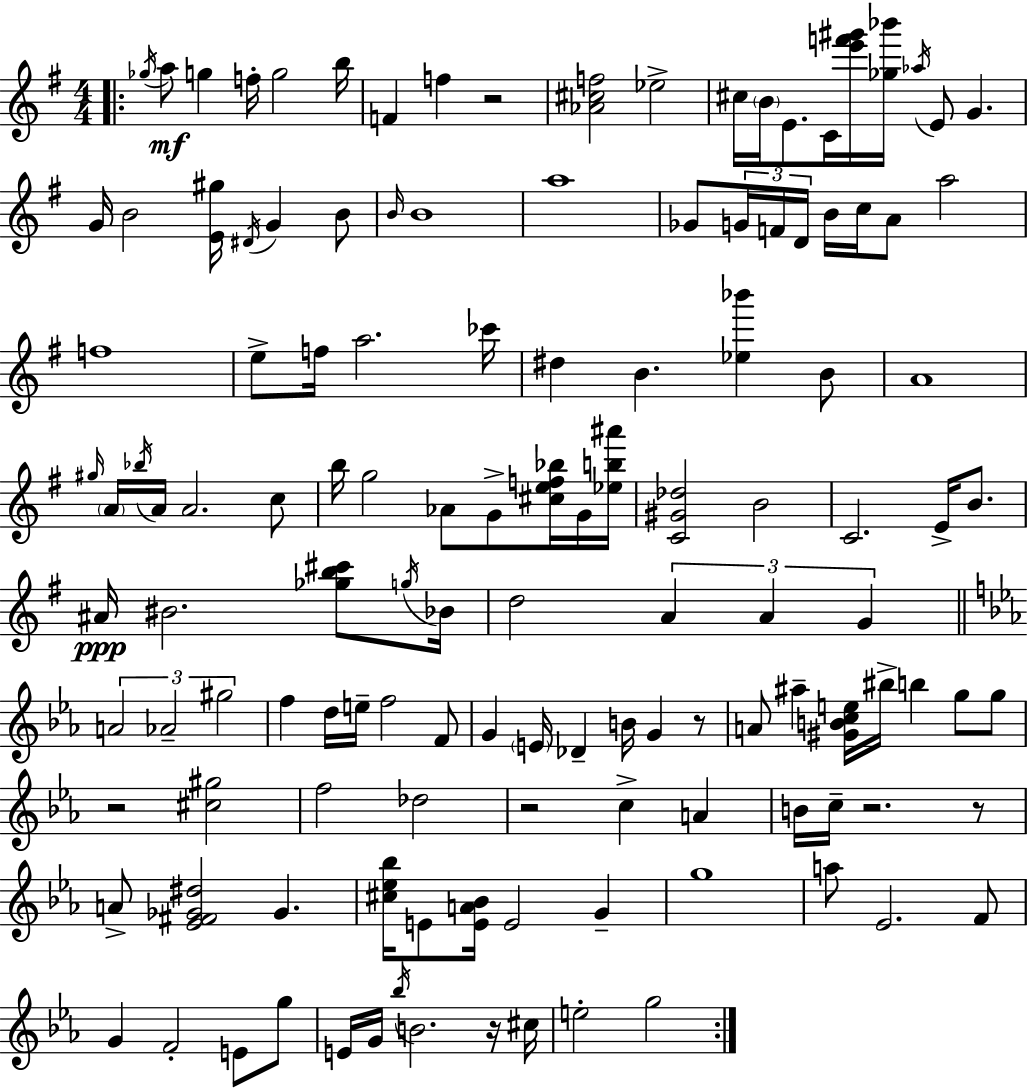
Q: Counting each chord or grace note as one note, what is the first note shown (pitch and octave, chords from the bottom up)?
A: Gb5